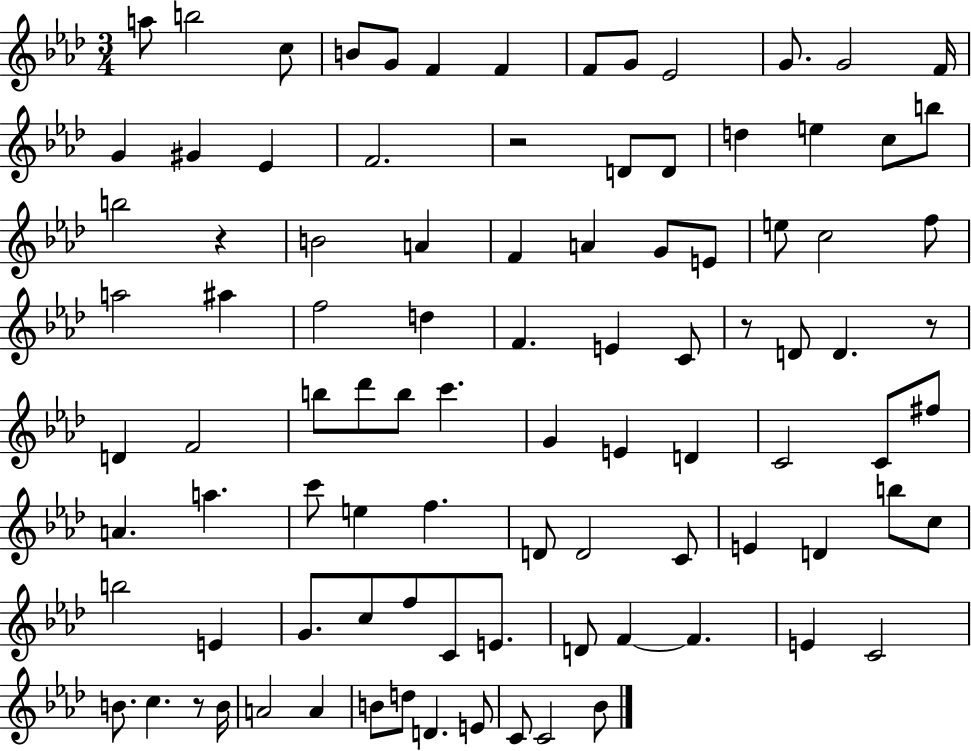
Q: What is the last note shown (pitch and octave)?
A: Bb4